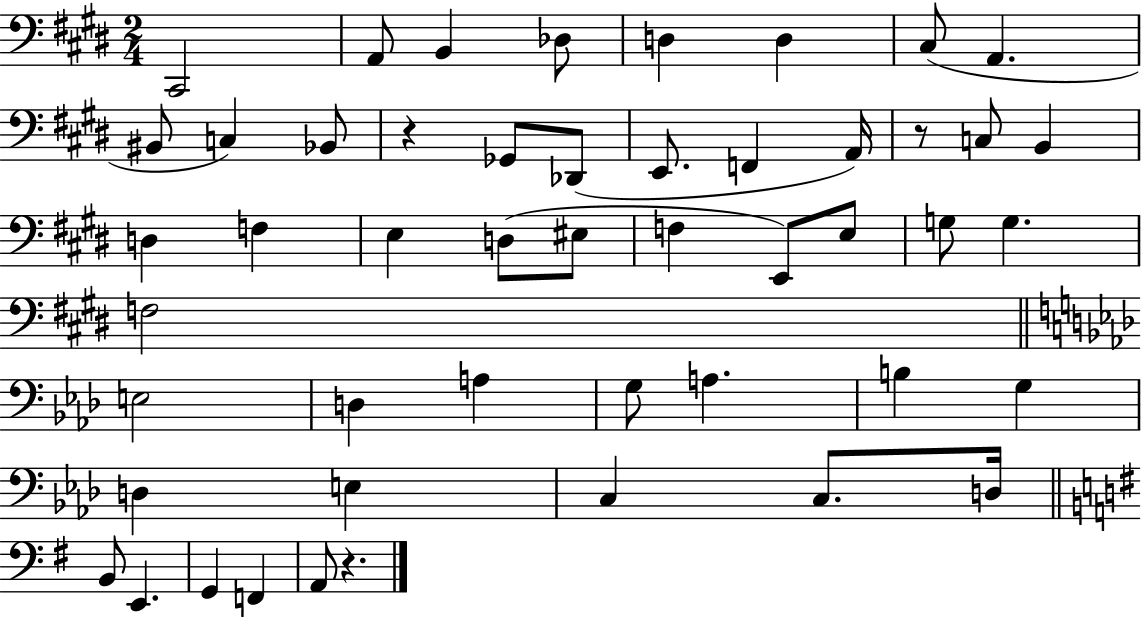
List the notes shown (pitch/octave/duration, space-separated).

C#2/h A2/e B2/q Db3/e D3/q D3/q C#3/e A2/q. B#2/e C3/q Bb2/e R/q Gb2/e Db2/e E2/e. F2/q A2/s R/e C3/e B2/q D3/q F3/q E3/q D3/e E#3/e F3/q E2/e E3/e G3/e G3/q. F3/h E3/h D3/q A3/q G3/e A3/q. B3/q G3/q D3/q E3/q C3/q C3/e. D3/s B2/e E2/q. G2/q F2/q A2/e R/q.